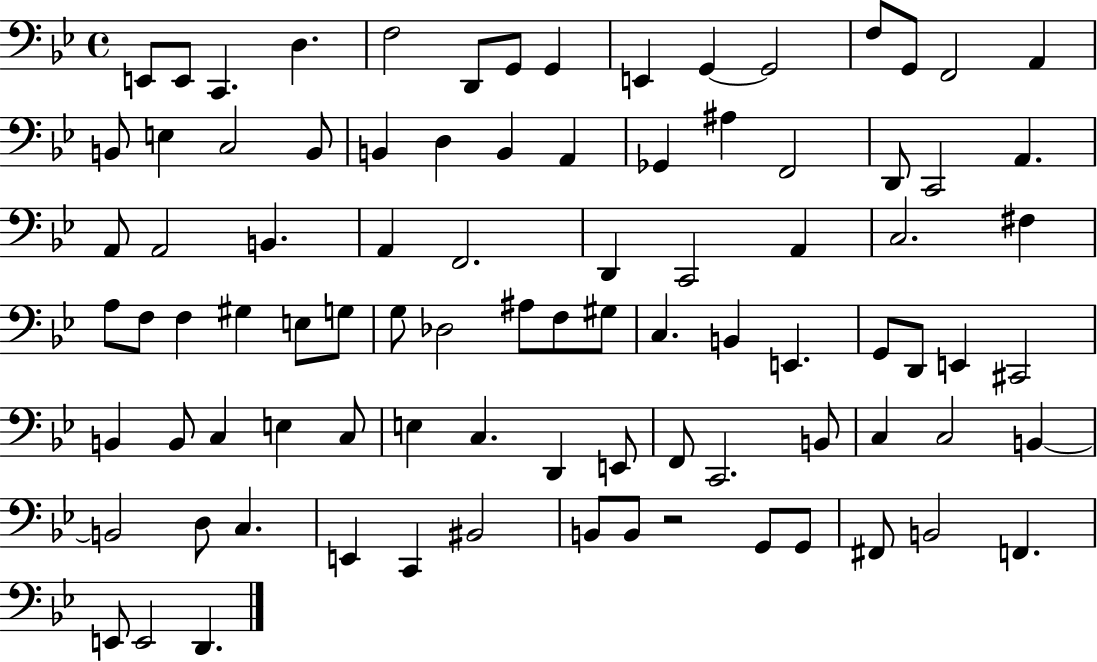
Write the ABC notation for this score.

X:1
T:
M:C
L:1/8
K:Bb clef=bass
=E,, =E,, C,,3 D,3 | F,4 D,, G,, G,,2 | =E,,2 G,,2- G,,4 | F, G,, F,,4 A,,2 |
=B,, =E,2 C,4 =B,, | =B,,2 D,2 =B,,2 A,,2 | _G,,2 ^A,2 F,,4 | D,, C,,4 A,,3 |
A,, A,,4 =B,,3 | A,,2 F,,6 | D,,2 C,,4 A,,2 | C,6 ^F,2 |
A, F, F,2 ^G,2 =E, =G, | G, _D,4 ^A, F, ^G, | C,3 =B,,2 =E,,3 | G,, D,, =E,,2 ^C,,4 |
=B,,2 =B,, C,2 =E,2 C, | =E,2 C,3 D,,2 =E,, | F,, C,,6 =B,, | C,2 C,4 =B,,2- |
=B,,4 D, C,3 | =E,,2 C,,2 ^B,,4 | =B,, =B,, z4 G,, G,, | ^F,, =B,,4 =F,,3 |
=E,, =E,,4 D,,3 |]